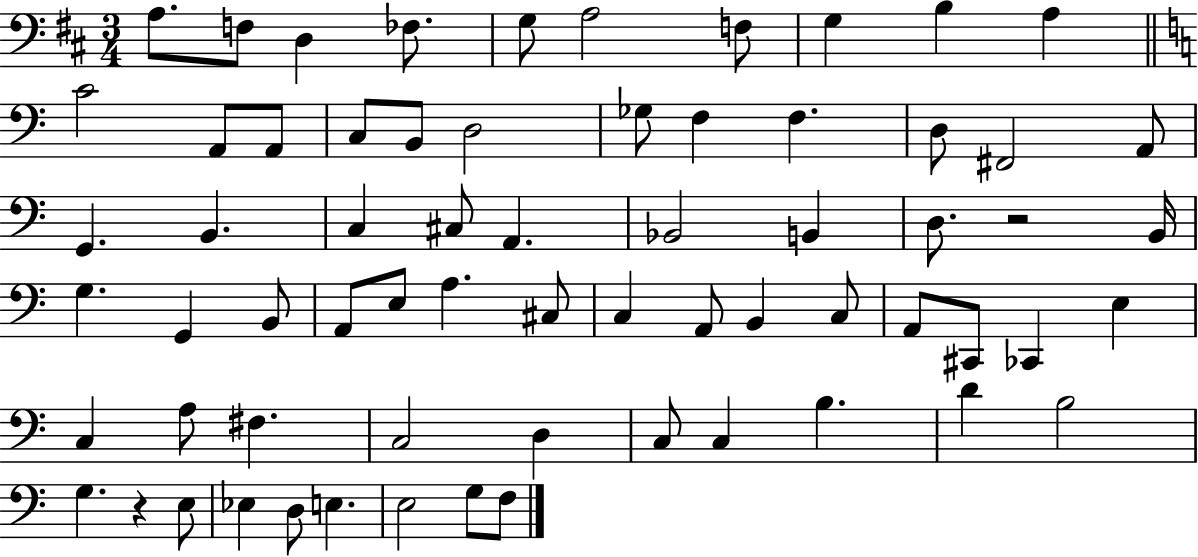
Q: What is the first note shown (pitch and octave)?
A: A3